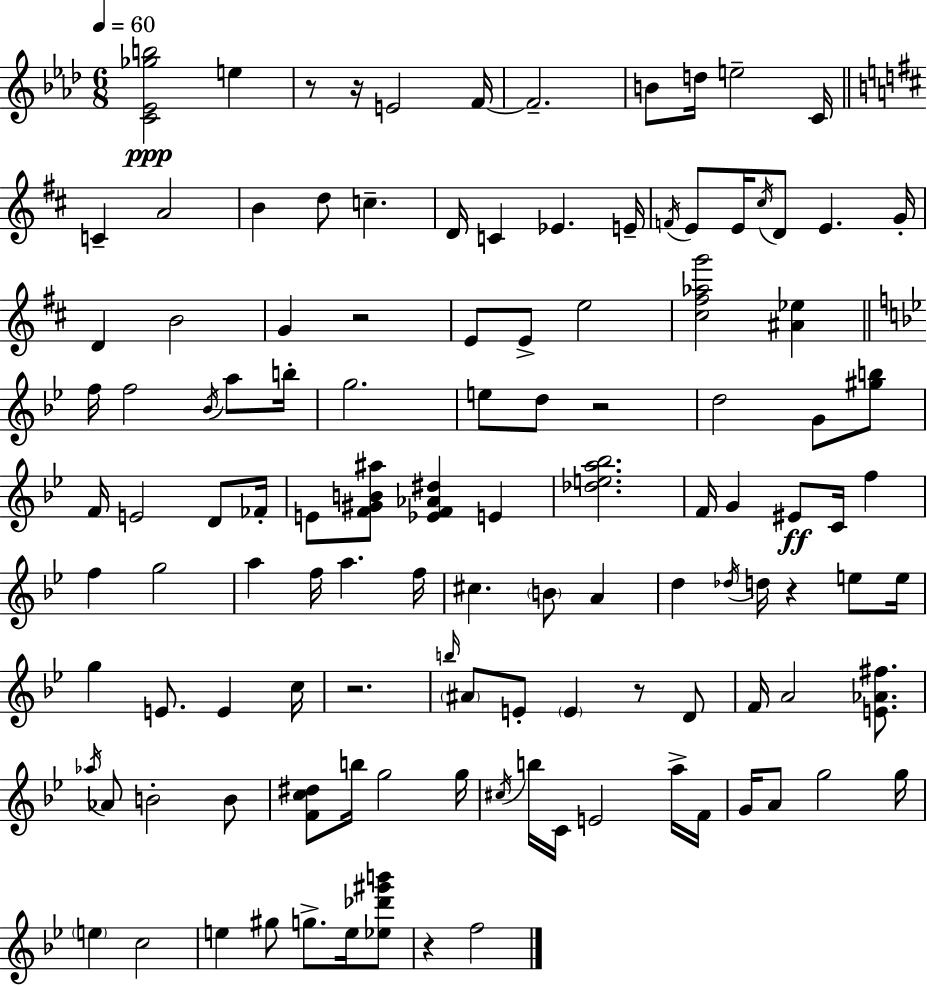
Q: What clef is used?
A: treble